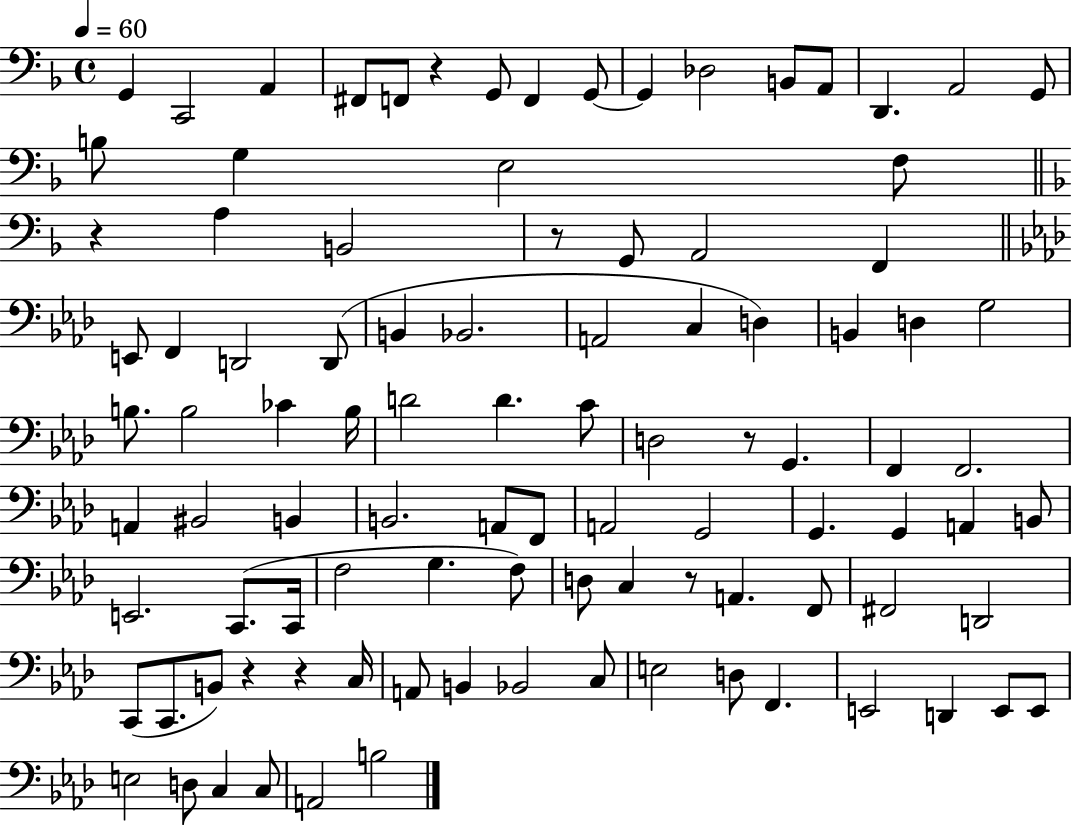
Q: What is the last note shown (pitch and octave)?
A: B3